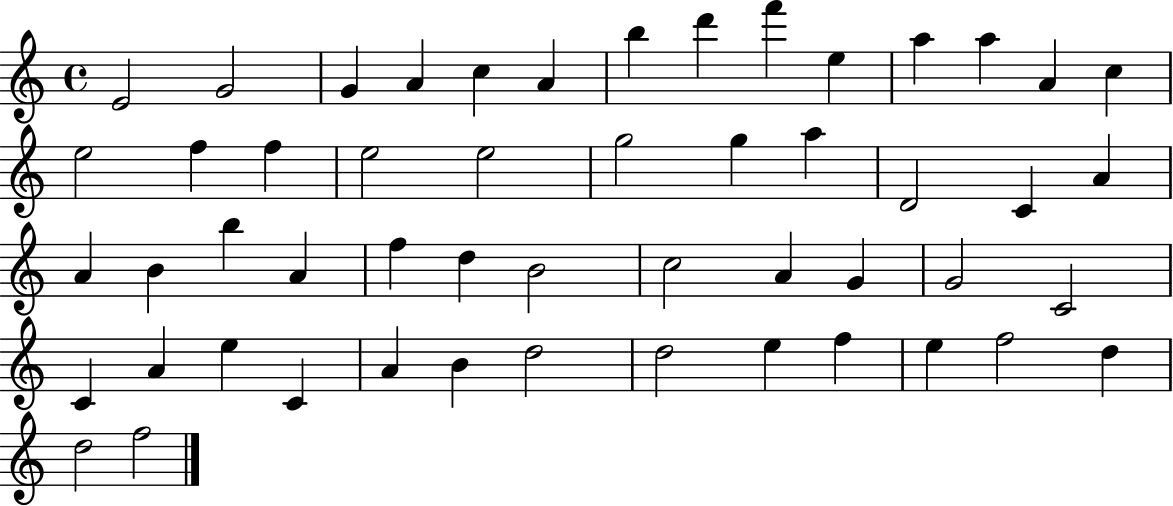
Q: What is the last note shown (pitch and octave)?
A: F5